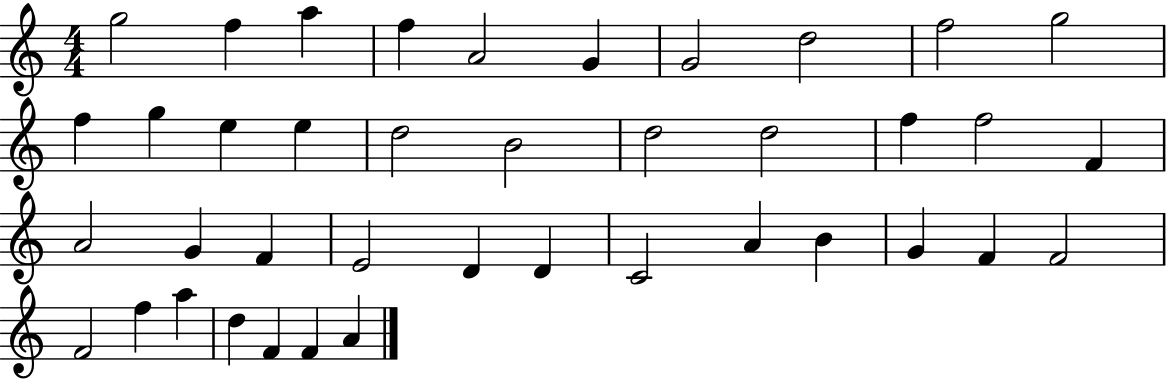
G5/h F5/q A5/q F5/q A4/h G4/q G4/h D5/h F5/h G5/h F5/q G5/q E5/q E5/q D5/h B4/h D5/h D5/h F5/q F5/h F4/q A4/h G4/q F4/q E4/h D4/q D4/q C4/h A4/q B4/q G4/q F4/q F4/h F4/h F5/q A5/q D5/q F4/q F4/q A4/q